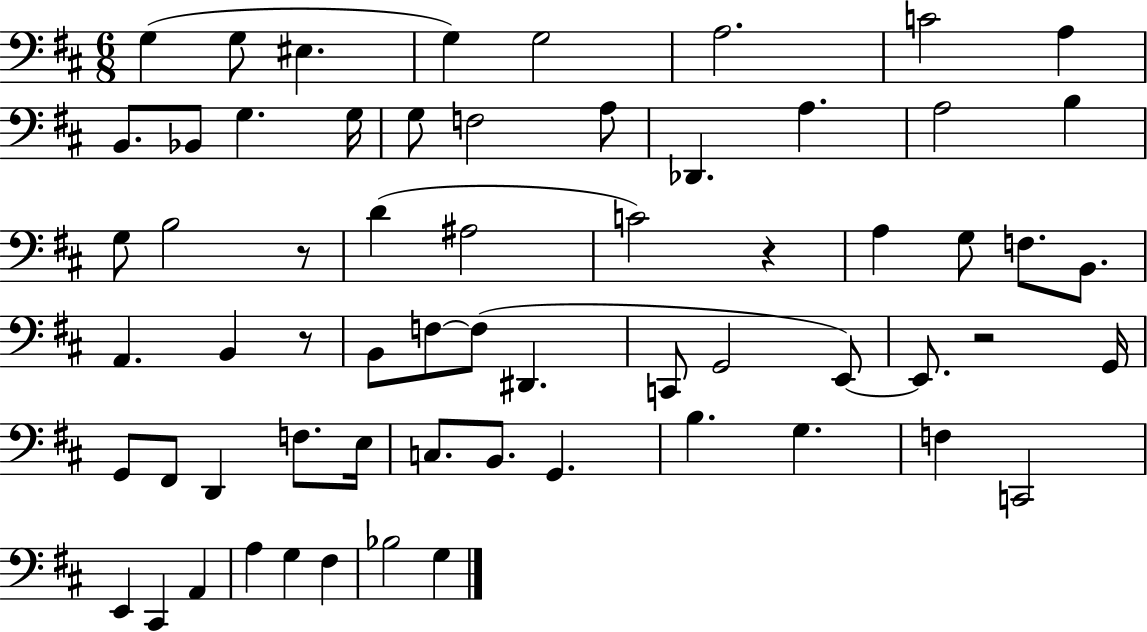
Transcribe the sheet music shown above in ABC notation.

X:1
T:
M:6/8
L:1/8
K:D clef=bass
(G,2 G, ^E,3 | G,2) G,4 | A,6 | =C4 A,2 |
B,,3/2 _B,, G,3 G,/2 | G, =F,4 A, | _D,,3 A,3 | A,4 B,2 |
G, B,4 z | (D2 ^A,4 | =C4) z2 | A,2 G, =F,3/2 B,,3/2 |
A,,3 B,,2 z | B,, =F,- (=F, ^D,,3 | =C,, G,,4 E,,-) | E,,3/2 z4 G,,/2 |
G,, F,, D,,2 =F,3/2 E,/2 | =C,3/2 B,,3/2 G,,3 | B,3 G,3 | =F,2 =C,,4 |
E,,2 C,,2 A,,2 | A,2 G,2 F,2 | _B,4 G,2 |]